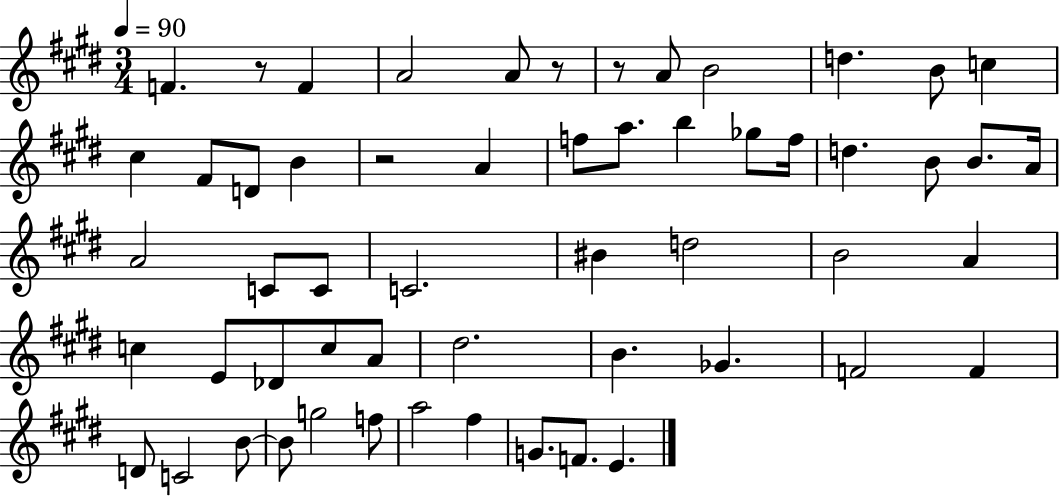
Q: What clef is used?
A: treble